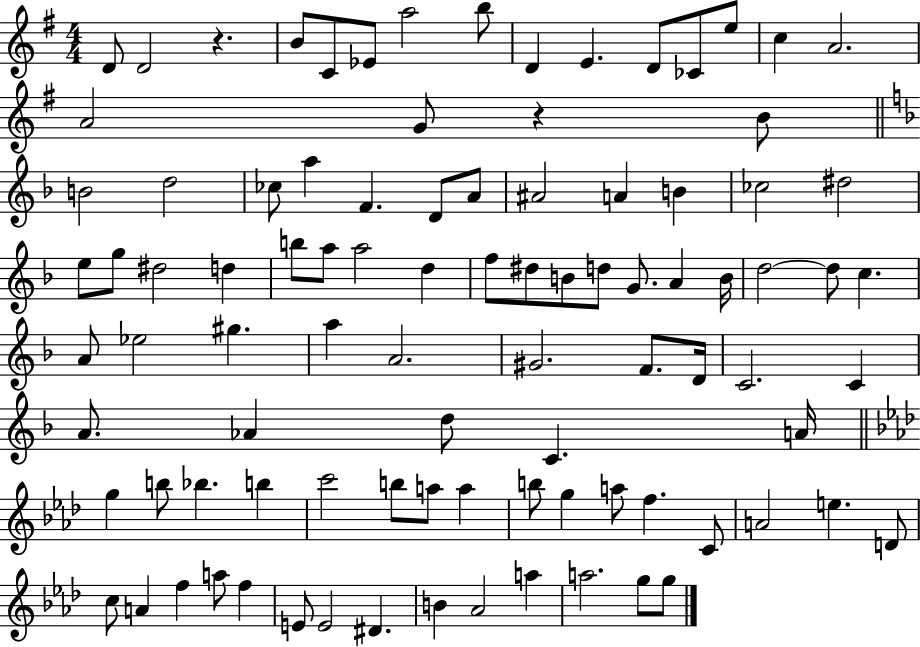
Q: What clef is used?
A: treble